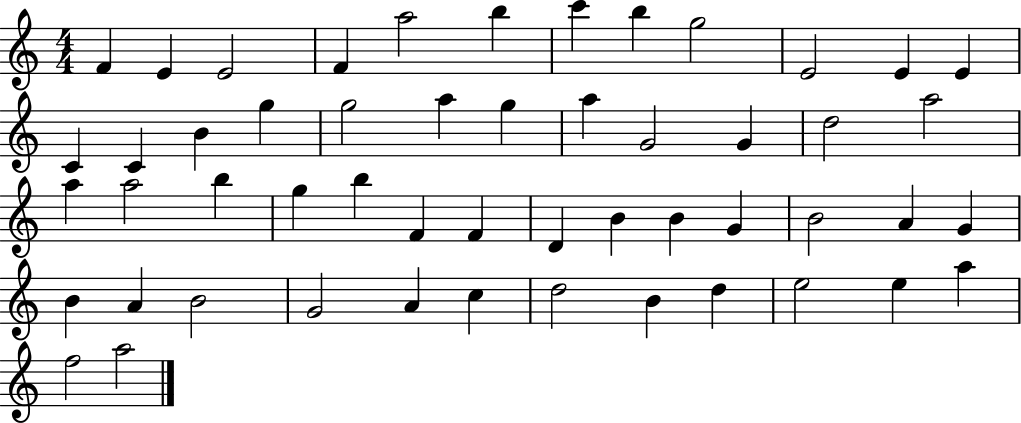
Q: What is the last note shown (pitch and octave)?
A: A5